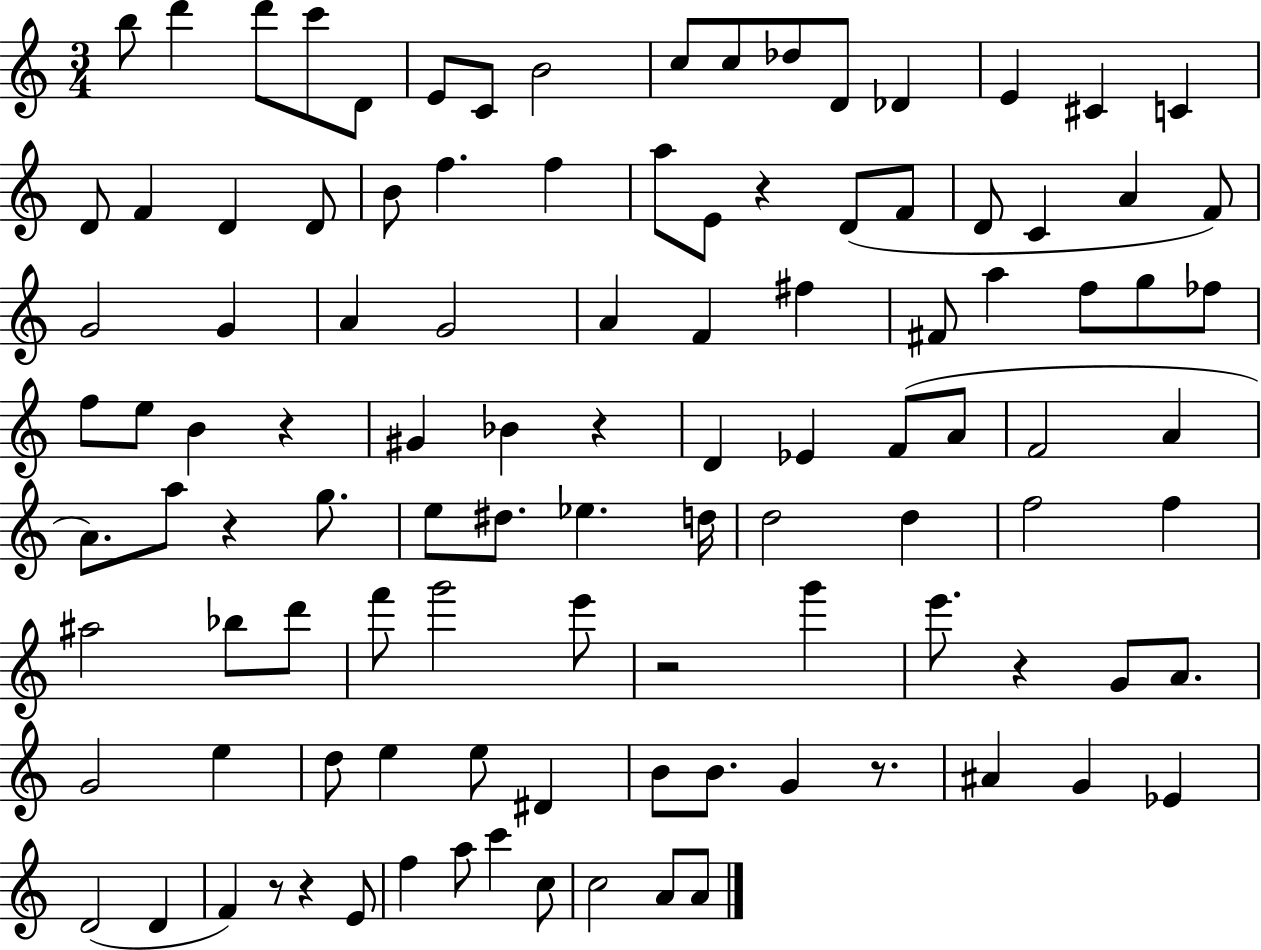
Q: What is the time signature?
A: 3/4